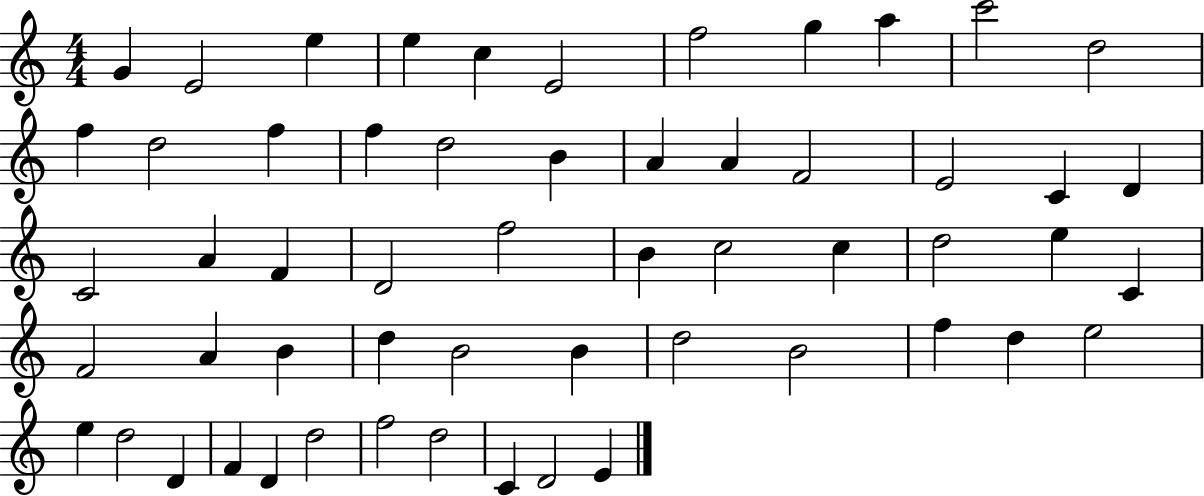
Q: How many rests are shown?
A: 0